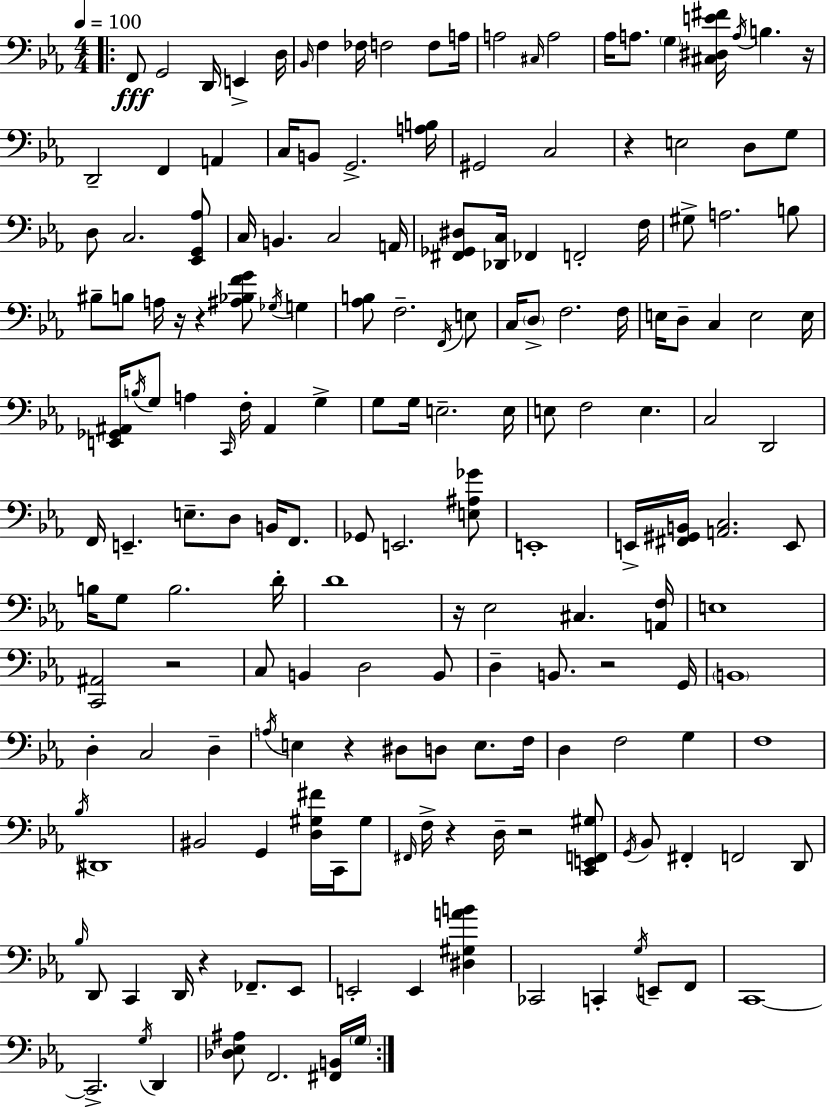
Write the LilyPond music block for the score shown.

{
  \clef bass
  \numericTimeSignature
  \time 4/4
  \key ees \major
  \tempo 4 = 100
  \repeat volta 2 { \bar ".|:" f,8\fff g,2 d,16 e,4-> d16 | \grace { bes,16 } f4 fes16 f2 f8 a16 | a2 \grace { cis16 } a2 | aes16 a8. \parenthesize g4 <cis dis e' fis'>16 \acciaccatura { a16 } b4. r16 | \break d,2-- f,4 a,4 | c16 b,8 g,2.-> <a b>16 | gis,2 c2 | r4 e2 d8 g8 | \break d8 c2. <ees, g, aes>8 | c16 b,4. c2 a,16 | <fis, ges, dis>8 <des, c>16 fes,4 f,2-. f16 | gis8-> a2. b8 | \break bis8-- b8 a16 r16 r4 <ais bes f' g'>8 \acciaccatura { ges16 } g4 | <aes b>8 f2.-- \acciaccatura { f,16 } e8 | c16 \parenthesize d8-> f2. f16 | e16 d8-- c4 e2 e16 | \break <e, ges, ais,>16 \acciaccatura { b16 } g8 a4 \grace { c,16 } f16-. ais,4 g4-> | g8 g16 e2.-- e16 | e8 f2 e4. | c2 d,2 | \break f,16 e,4.-- e8.-- d8 b,16 f,8. | ges,8 e,2. <e ais ges'>8 | e,1-. | e,16-> <fis, gis, b,>16 <a, c>2. e,8 | \break b16 g8 b2. d'16-. | d'1 | r16 ees2 cis4. <a, f>16 | e1 | \break <c, ais,>2 r2 | c8 b,4 d2 b,8 | d4-- b,8. r2 g,16 | \parenthesize b,1 | \break d4-. c2 d4-- | \acciaccatura { a16 } e4 r4 dis8 d8 e8. f16 | d4 f2 g4 | f1 | \break \acciaccatura { bes16 } dis,1 | bis,2 g,4 <d gis fis'>16 c,16 gis8 | \grace { fis,16 } f16-> r4 d16-- r2 <c, e, f, gis>8 | \acciaccatura { g,16 } bes,8 fis,4-. f,2 d,8 | \break \grace { bes16 } d,8 c,4 d,16 r4 fes,8.-- ees,8 | e,2-. e,4 <dis gis a' b'>4 | ces,2 c,4-. \acciaccatura { g16 } e,8-- f,8 | c,1~ | \break c,2.-> \acciaccatura { g16 } d,4 | <des ees ais>8 f,2. <fis, b,>16 \parenthesize g16 | }
}